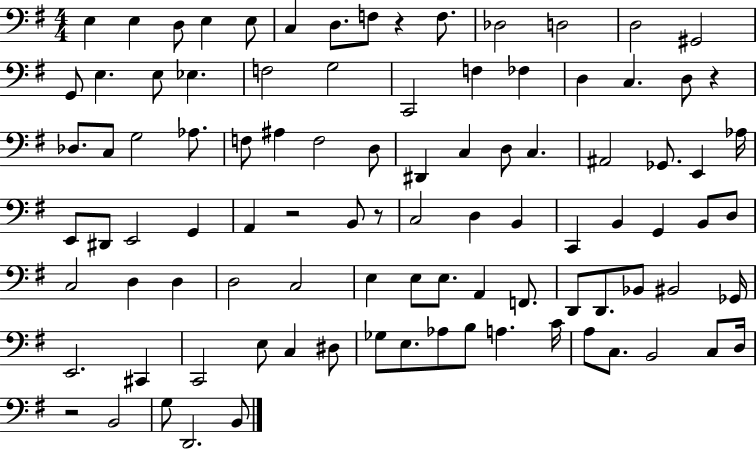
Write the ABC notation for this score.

X:1
T:
M:4/4
L:1/8
K:G clef=bass
E,2 E,2 D, E,2 E, | C,2 D,3/2 =F, z2 =F,3/2 | _D,4 =D,4 | D,4 ^G,,4 |
G,, E,3 E, _E,3 | =F,4 G,4 | C,,4 =F,2 _F,2 | D,2 C,3 D, z2 |
_D,3/2 C, G,4 _A,3/2 | =F, ^A,2 =F,4 D, | ^D,,2 C,2 =D, C,3 | ^A,,4 _G,,3/2 E,,2 _A,/2 |
E,, ^D,, E,,4 G,,2 | A,,2 z4 B,, z | C,4 D,2 B,,2 | C,,2 B,,2 G,,2 B,, D, |
C,4 D,2 D,2 | D,4 C,4 | E,2 E, E,3/2 A,,2 =F,,3/2 | D,, D,,3/2 _B,, ^B,,4 _G,,/2 |
E,,6 ^C,,2 | C,,4 E, C,2 ^D, | _G, E,3/2 _A, B, =A,3 C/2 | A, C,3/2 B,,4 C, D,/2 |
z4 B,,4 | G, D,,6 B,, |]